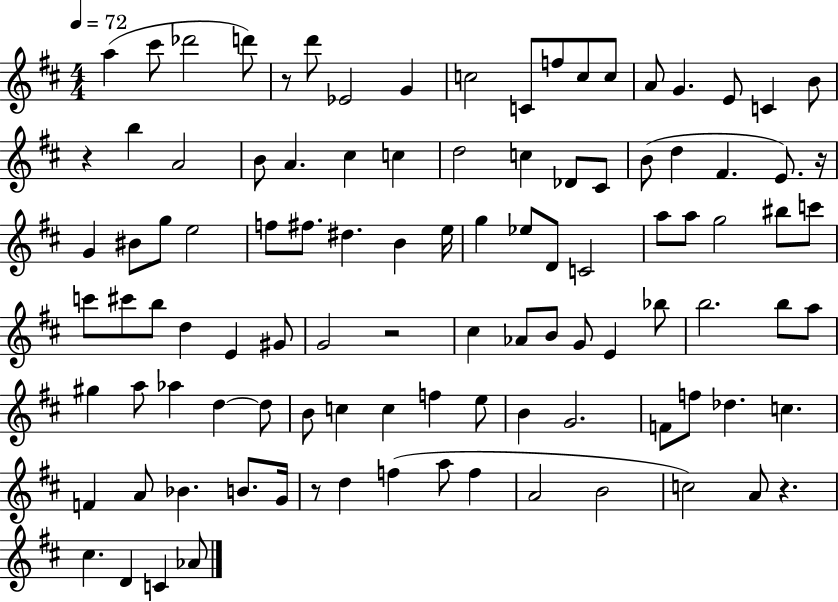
{
  \clef treble
  \numericTimeSignature
  \time 4/4
  \key d \major
  \tempo 4 = 72
  a''4( cis'''8 des'''2 d'''8) | r8 d'''8 ees'2 g'4 | c''2 c'8 f''8 c''8 c''8 | a'8 g'4. e'8 c'4 b'8 | \break r4 b''4 a'2 | b'8 a'4. cis''4 c''4 | d''2 c''4 des'8 cis'8 | b'8( d''4 fis'4. e'8.) r16 | \break g'4 bis'8 g''8 e''2 | f''8 fis''8. dis''4. b'4 e''16 | g''4 ees''8 d'8 c'2 | a''8 a''8 g''2 bis''8 c'''8 | \break c'''8 cis'''8 b''8 d''4 e'4 gis'8 | g'2 r2 | cis''4 aes'8 b'8 g'8 e'4 bes''8 | b''2. b''8 a''8 | \break gis''4 a''8 aes''4 d''4~ d''8 | b'8 c''4 c''4 f''4 e''8 | b'4 g'2. | f'8 f''8 des''4. c''4. | \break f'4 a'8 bes'4. b'8. g'16 | r8 d''4 f''4( a''8 f''4 | a'2 b'2 | c''2) a'8 r4. | \break cis''4. d'4 c'4 aes'8 | \bar "|."
}